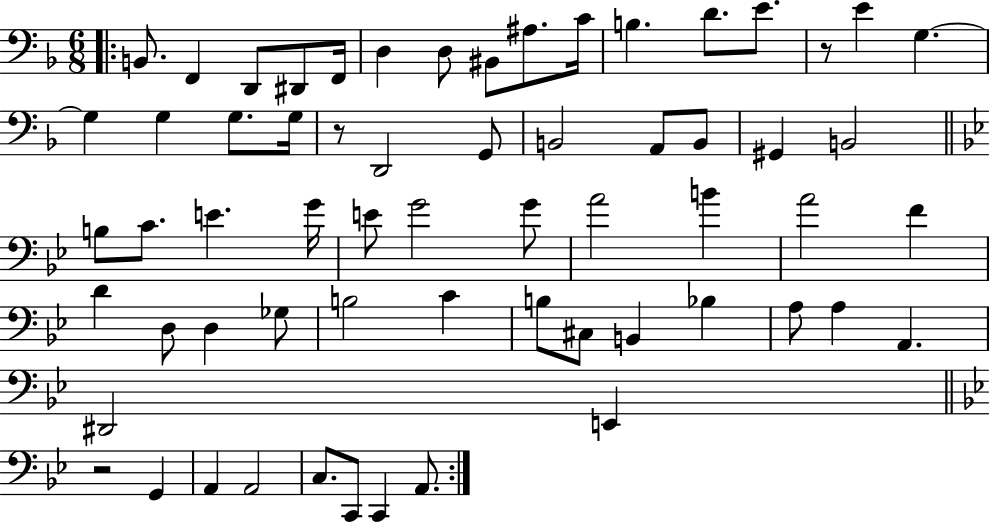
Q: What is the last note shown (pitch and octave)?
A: A2